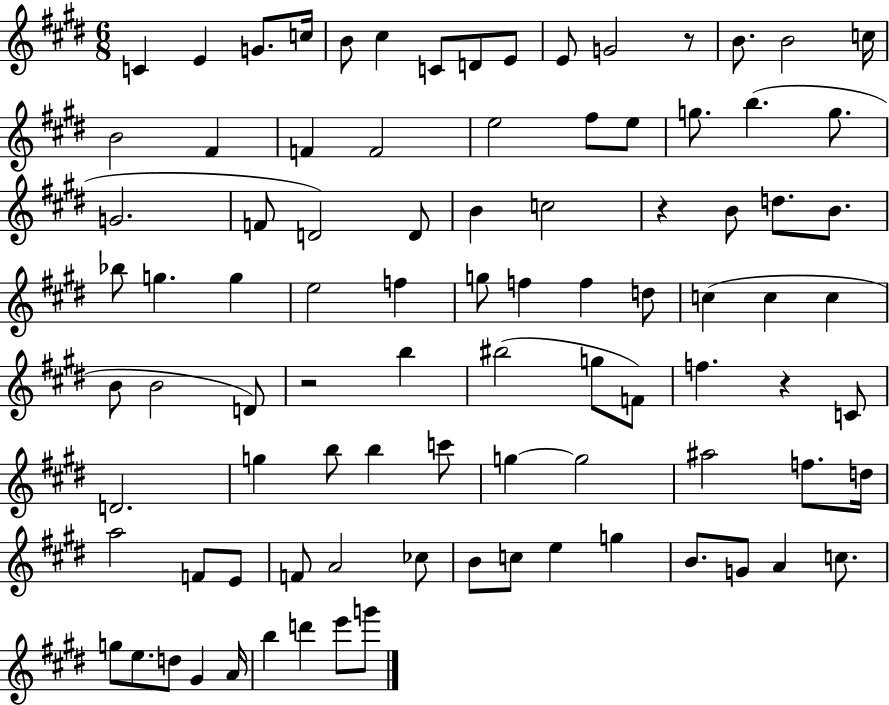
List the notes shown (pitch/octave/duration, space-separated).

C4/q E4/q G4/e. C5/s B4/e C#5/q C4/e D4/e E4/e E4/e G4/h R/e B4/e. B4/h C5/s B4/h F#4/q F4/q F4/h E5/h F#5/e E5/e G5/e. B5/q. G5/e. G4/h. F4/e D4/h D4/e B4/q C5/h R/q B4/e D5/e. B4/e. Bb5/e G5/q. G5/q E5/h F5/q G5/e F5/q F5/q D5/e C5/q C5/q C5/q B4/e B4/h D4/e R/h B5/q B#5/h G5/e F4/e F5/q. R/q C4/e D4/h. G5/q B5/e B5/q C6/e G5/q G5/h A#5/h F5/e. D5/s A5/h F4/e E4/e F4/e A4/h Cb5/e B4/e C5/e E5/q G5/q B4/e. G4/e A4/q C5/e. G5/e E5/e. D5/e G#4/q A4/s B5/q D6/q E6/e G6/e